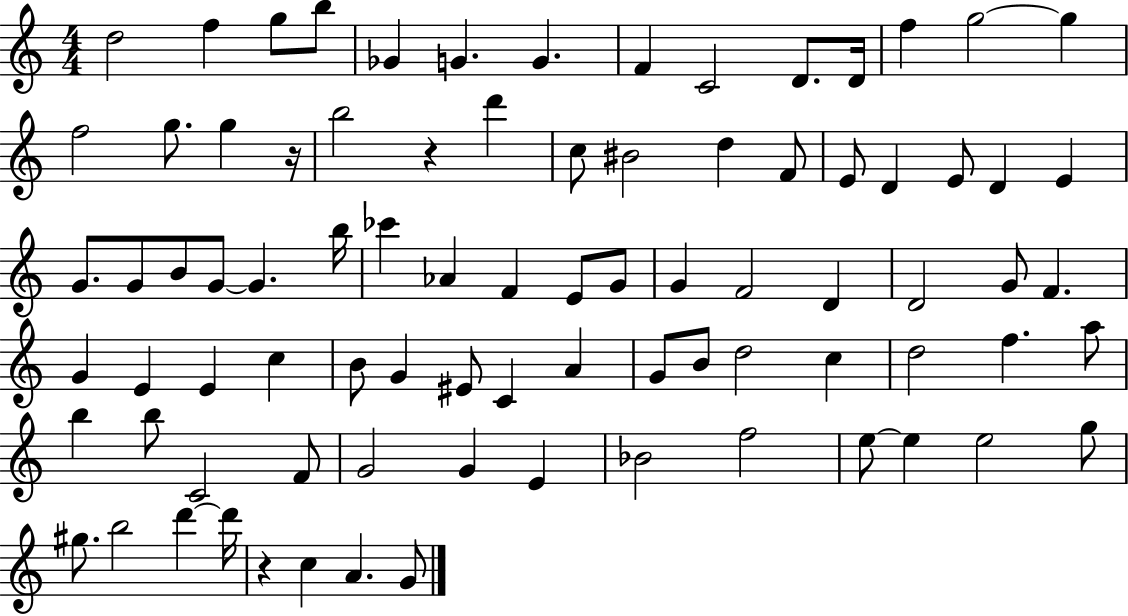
D5/h F5/q G5/e B5/e Gb4/q G4/q. G4/q. F4/q C4/h D4/e. D4/s F5/q G5/h G5/q F5/h G5/e. G5/q R/s B5/h R/q D6/q C5/e B#4/h D5/q F4/e E4/e D4/q E4/e D4/q E4/q G4/e. G4/e B4/e G4/e G4/q. B5/s Cb6/q Ab4/q F4/q E4/e G4/e G4/q F4/h D4/q D4/h G4/e F4/q. G4/q E4/q E4/q C5/q B4/e G4/q E#4/e C4/q A4/q G4/e B4/e D5/h C5/q D5/h F5/q. A5/e B5/q B5/e C4/h F4/e G4/h G4/q E4/q Bb4/h F5/h E5/e E5/q E5/h G5/e G#5/e. B5/h D6/q D6/s R/q C5/q A4/q. G4/e